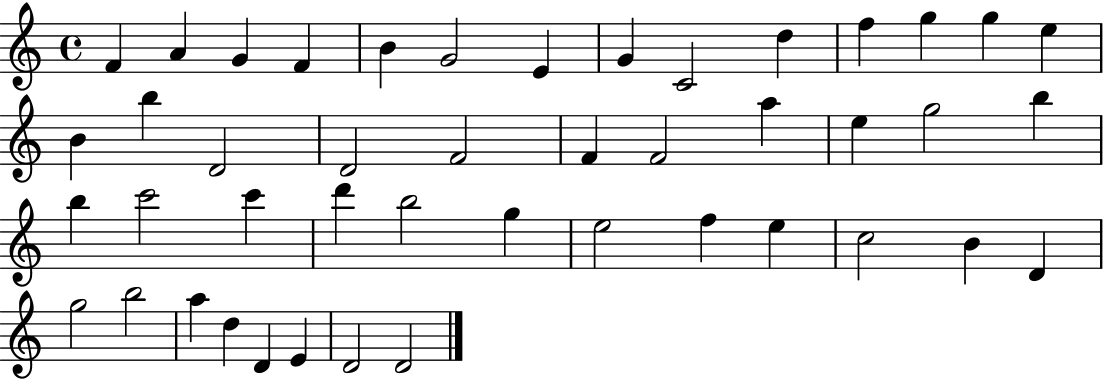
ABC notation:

X:1
T:
M:C
L:1/8
K:C
F2 A2 G2 F2 | B2 G4 E2 | G2 C4 d2 | f2 g2 g2 e2 |
B2 b2 D4 | D4 F4 | F2 F4 a2 | e2 g4 b2 |
b2 c'4 c'2 | d'2 b4 g2 | e4 f2 e2 | c4 B2 D2 |
g4 b4 | a2 d2 D2 E2 | D4 D4 |]